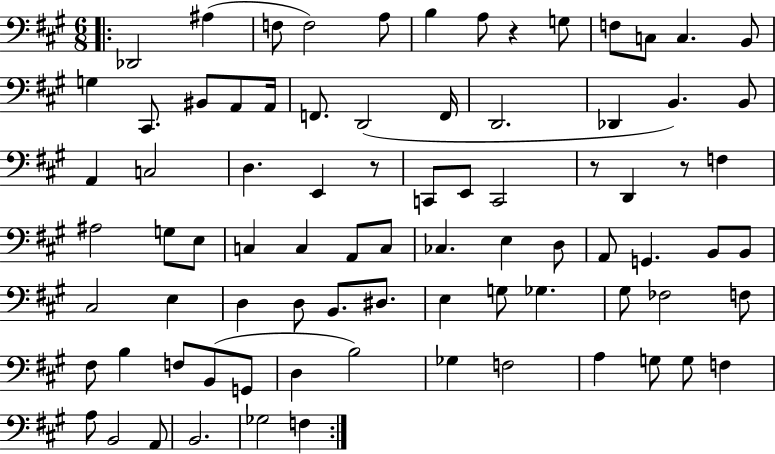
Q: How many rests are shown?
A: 4